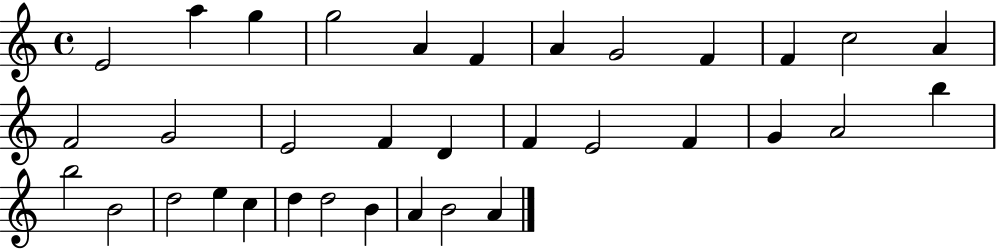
{
  \clef treble
  \time 4/4
  \defaultTimeSignature
  \key c \major
  e'2 a''4 g''4 | g''2 a'4 f'4 | a'4 g'2 f'4 | f'4 c''2 a'4 | \break f'2 g'2 | e'2 f'4 d'4 | f'4 e'2 f'4 | g'4 a'2 b''4 | \break b''2 b'2 | d''2 e''4 c''4 | d''4 d''2 b'4 | a'4 b'2 a'4 | \break \bar "|."
}